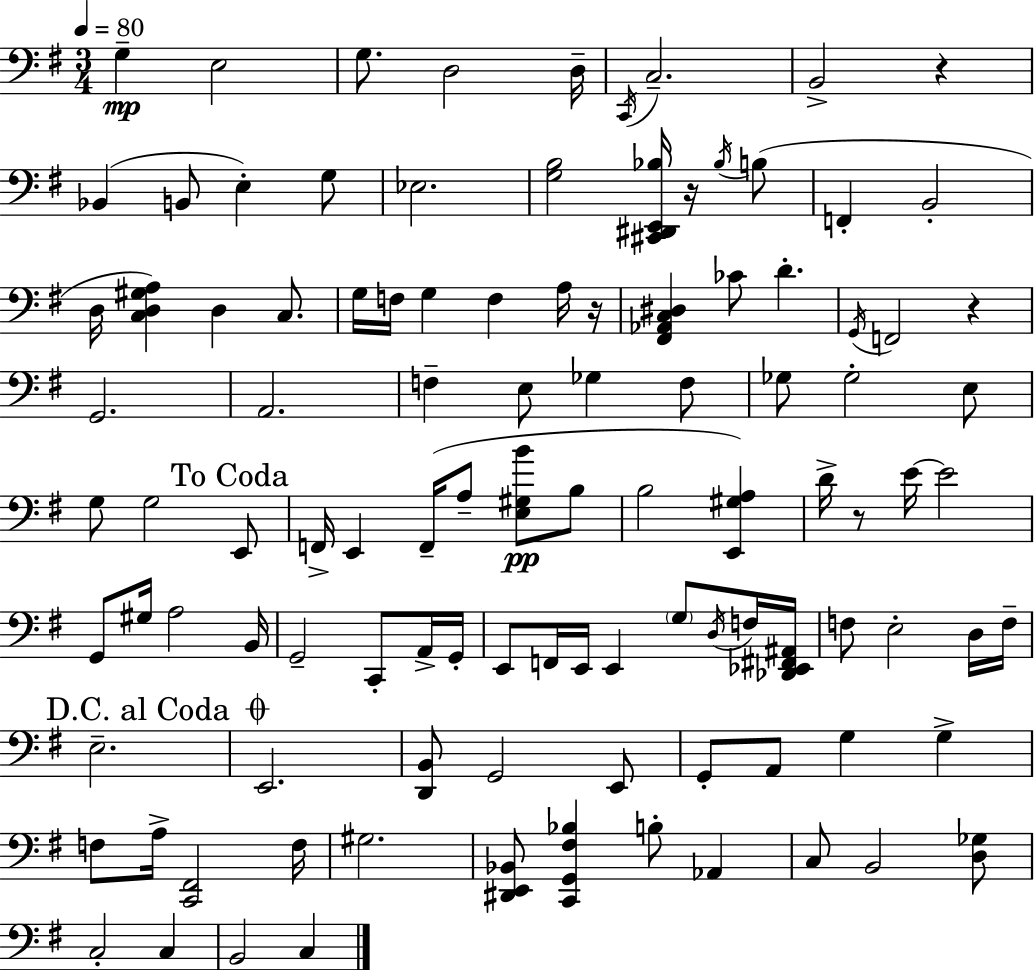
{
  \clef bass
  \numericTimeSignature
  \time 3/4
  \key g \major
  \tempo 4 = 80
  g4--\mp e2 | g8. d2 d16-- | \acciaccatura { c,16 } c2.-- | b,2-> r4 | \break bes,4( b,8 e4-.) g8 | ees2. | <g b>2 <cis, dis, e, bes>16 r16 \acciaccatura { bes16 }( b8 | f,4-. b,2-. | \break d16 <c d gis a>4) d4 c8. | g16 f16 g4 f4 a16 r16 | <fis, aes, c dis>4 ces'8 d'4.-. | \acciaccatura { g,16 } f,2 r4 | \break g,2. | a,2. | f4-- e8 ges4 f8 | ges8 ges2-. e8 | \break g8 g2 e,8 | \once \override Score.RehearsalMark.break-visibility = #begin-of-line-invisible \once \override Score.RehearsalMark.self-alignment-X = #RIGHT \mark "To Coda" f,16-> e,4 f,16--( a8-- <e gis b'>8\pp b8 | b2 <e, gis a>4) | d'16-> r8 e'16~ e'2 | \break g,8 gis16 a2 b,16 | g,2-- c,8-. a,16-> g,16-. | e,8 f,16 e,16 e,4 \parenthesize g8 \acciaccatura { d16 } f16 <des, ees, fis, ais,>16 | f8 e2-. d16 f16-- | \break e2.-- | \once \override Score.RehearsalMark.break-visibility = #begin-of-line-invisible \once \override Score.RehearsalMark.self-alignment-X = #RIGHT \mark "D.C. al Coda" <>^\markup { \musicglyph "scripts.coda" } e,2. | <d, b,>8 g,2 e,8 | g,8-. a,8 g4 g4-> | \break f8 a16-> <c, fis,>2 f16 | gis2. | <dis, e, bes,>8 <c, g, fis bes>4 b8-. aes,4 | c8 b,2 <d ges>8 | \break c2-. c4 | b,2 c4 | \bar "|."
}